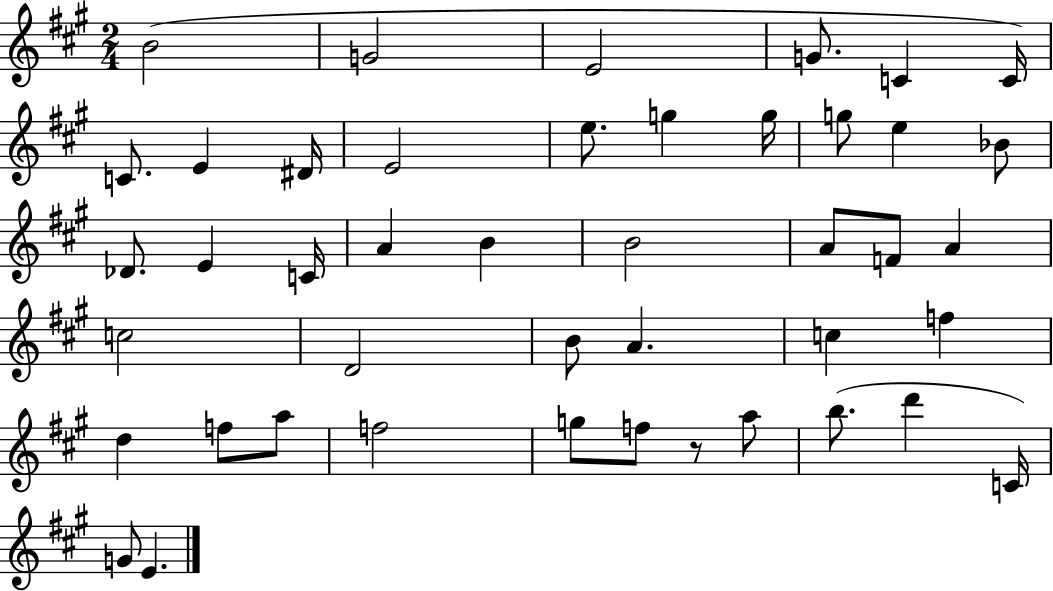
B4/h G4/h E4/h G4/e. C4/q C4/s C4/e. E4/q D#4/s E4/h E5/e. G5/q G5/s G5/e E5/q Bb4/e Db4/e. E4/q C4/s A4/q B4/q B4/h A4/e F4/e A4/q C5/h D4/h B4/e A4/q. C5/q F5/q D5/q F5/e A5/e F5/h G5/e F5/e R/e A5/e B5/e. D6/q C4/s G4/e E4/q.